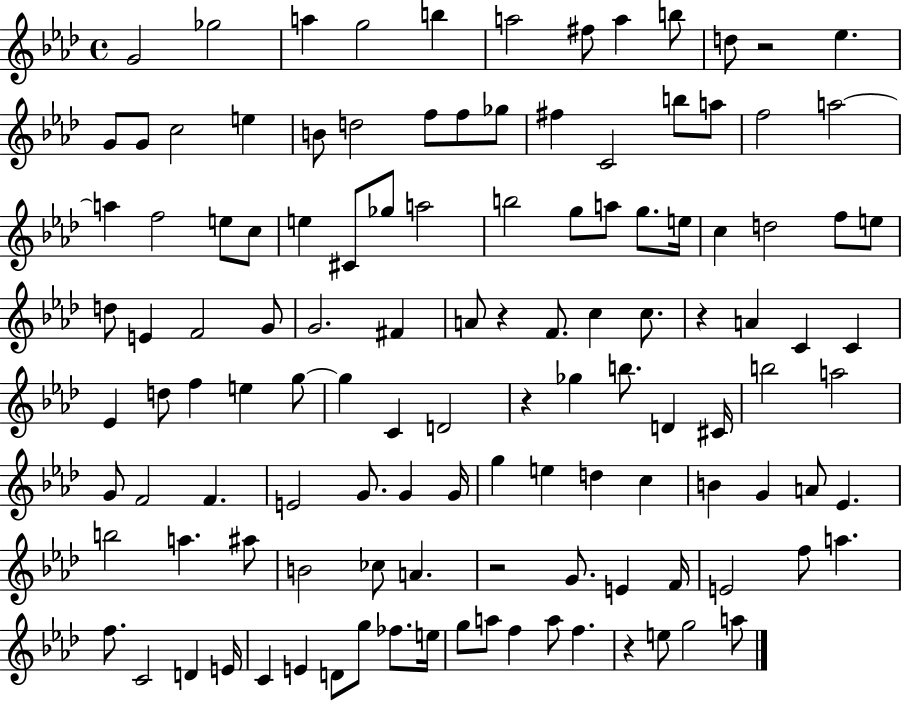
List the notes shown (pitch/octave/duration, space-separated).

G4/h Gb5/h A5/q G5/h B5/q A5/h F#5/e A5/q B5/e D5/e R/h Eb5/q. G4/e G4/e C5/h E5/q B4/e D5/h F5/e F5/e Gb5/e F#5/q C4/h B5/e A5/e F5/h A5/h A5/q F5/h E5/e C5/e E5/q C#4/e Gb5/e A5/h B5/h G5/e A5/e G5/e. E5/s C5/q D5/h F5/e E5/e D5/e E4/q F4/h G4/e G4/h. F#4/q A4/e R/q F4/e. C5/q C5/e. R/q A4/q C4/q C4/q Eb4/q D5/e F5/q E5/q G5/e G5/q C4/q D4/h R/q Gb5/q B5/e. D4/q C#4/s B5/h A5/h G4/e F4/h F4/q. E4/h G4/e. G4/q G4/s G5/q E5/q D5/q C5/q B4/q G4/q A4/e Eb4/q. B5/h A5/q. A#5/e B4/h Cb5/e A4/q. R/h G4/e. E4/q F4/s E4/h F5/e A5/q. F5/e. C4/h D4/q E4/s C4/q E4/q D4/e G5/e Fb5/e. E5/s G5/e A5/e F5/q A5/e F5/q. R/q E5/e G5/h A5/e